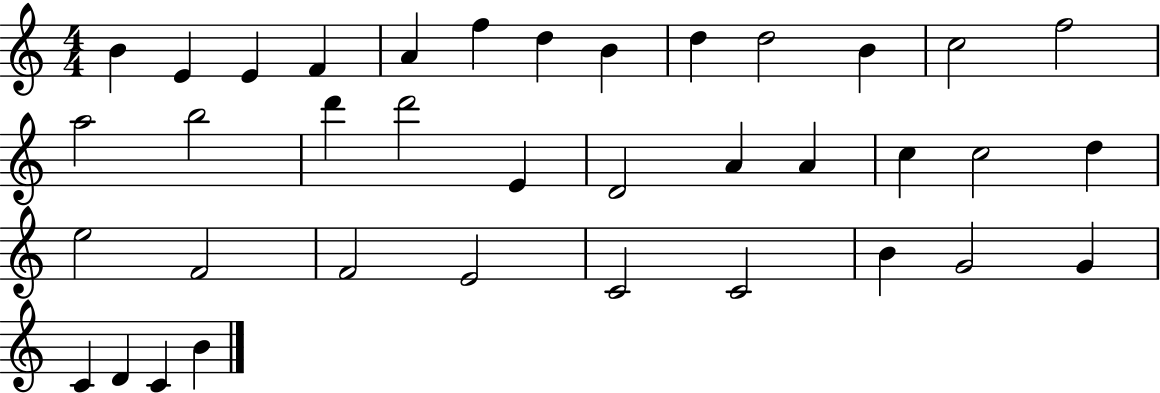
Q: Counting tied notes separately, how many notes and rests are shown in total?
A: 37